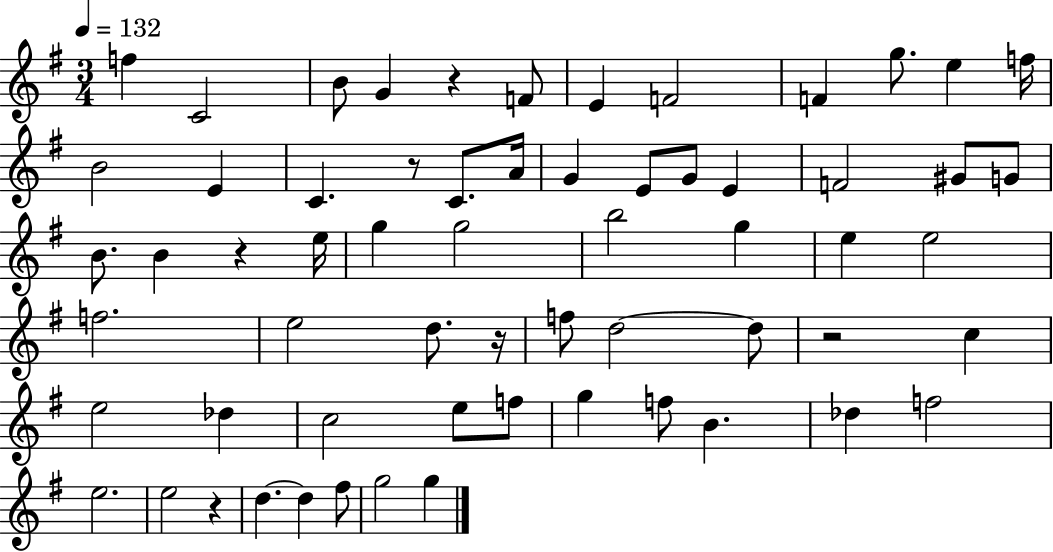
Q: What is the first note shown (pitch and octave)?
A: F5